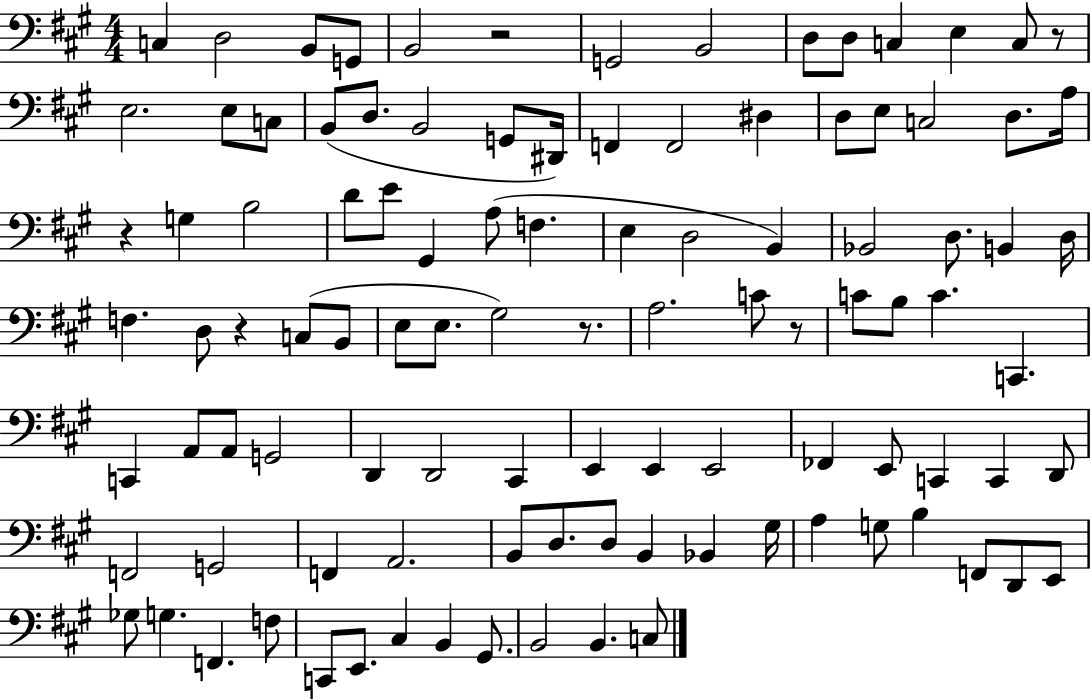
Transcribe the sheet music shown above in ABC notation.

X:1
T:
M:4/4
L:1/8
K:A clef=bass
=C,2 D,4 B,, =G,, | B,,4 z4 | =G,,4 B,,4 | D, D, =C,2 E,2 =C, z |
E,6 E, =C, | (B,, D,3/2 B,,4 =G,, ^D,,/2) | =F,,2 =F,,4 ^D,2 | D, E, =C,4 D,3/2 A,/2 |
z2 =G,2 B,4 | D E G,,2 (A, =F,3 | E,2 D,4 B,,2) | _B,,4 D,3/2 =B,,2 D,/2 |
=F,3 D, z2 (=C, B,, | E, E,3/2 G,4) z3/2 | A,6 =C z | =C B, =C3 =C,,3 |
=C,,2 A,, A,, =G,,4 | D,,2 D,,4 C,,2 | E,,2 E,,2 E,,4 | _F,,2 E,, =C,,2 =C,,2 D,, |
=F,,4 =G,,4 | =F,,2 A,,6 | B,, D,3/2 D, B,,2 _B,,2 G,/2 | A,2 =G, B,2 =F,, D,, E,, |
_G, =G,3 =F,,3 =F, | =C,, E,,3/2 ^C,2 B,,2 G,,3/2 | B,,4 B,,3 =C, |]